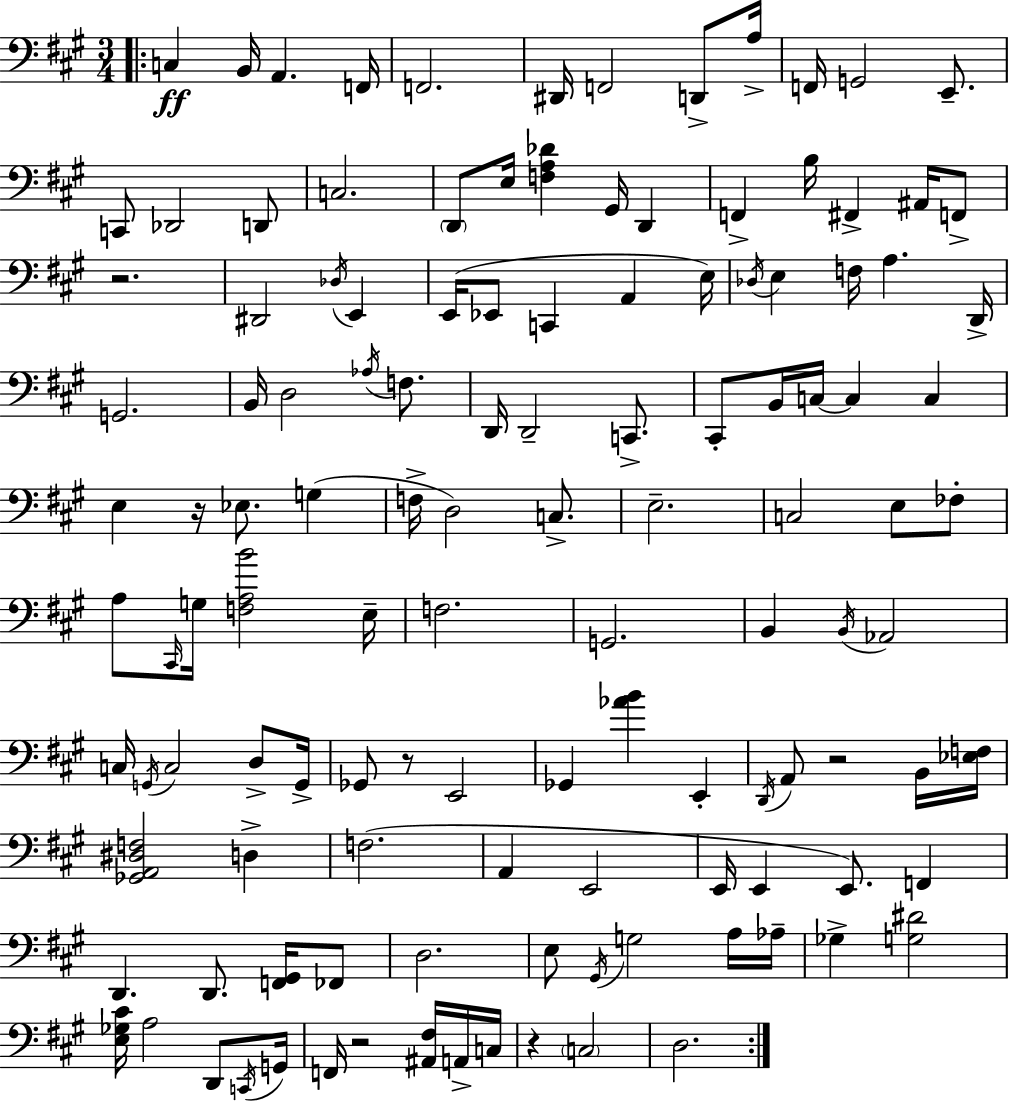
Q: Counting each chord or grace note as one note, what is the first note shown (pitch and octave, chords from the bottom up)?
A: C3